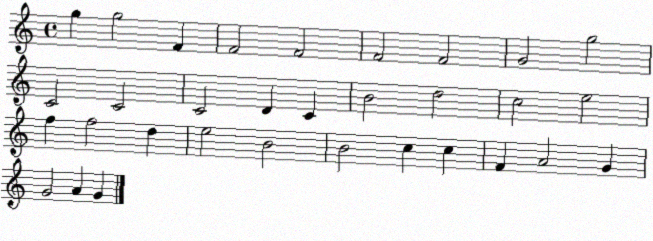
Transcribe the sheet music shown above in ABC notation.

X:1
T:
M:C
L:1/8
K:C
g2 g4 F2 | F4 F4 | F4 F4 | G4 g4 |
C4 C4 | C4 D2 C2 | B4 d4 | c4 e4 |
f2 f4 d2 | e4 B4 | B4 c2 c2 | F2 A4 G2 |
G4 A2 G2 |]